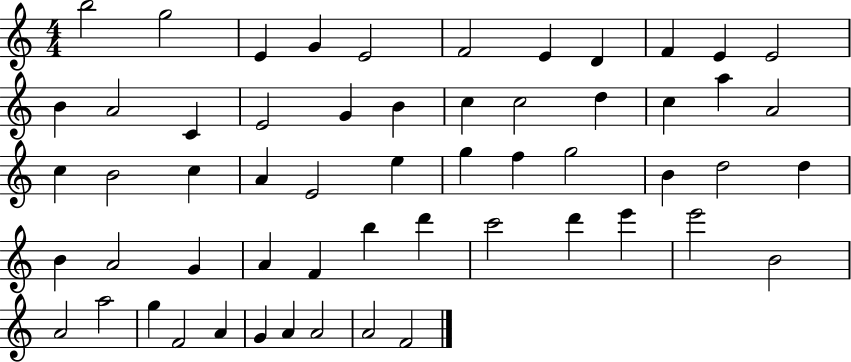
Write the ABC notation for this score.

X:1
T:
M:4/4
L:1/8
K:C
b4 g4 | E2 G2 E4 | F4 E2 D2 | F2 E2 E4 |
B2 A4 C2 | E4 G2 B2 | c2 c4 d2 | c2 a2 A4 |
c2 B4 c2 | A2 E4 e2 | g2 f2 g4 | B2 d4 d2 |
B2 A4 G2 | A2 F2 b2 d'2 | c'4 d'2 e'2 | e'4 B4 |
A4 a4 | g2 F4 A2 | G2 A2 A4 | A4 F4 |]